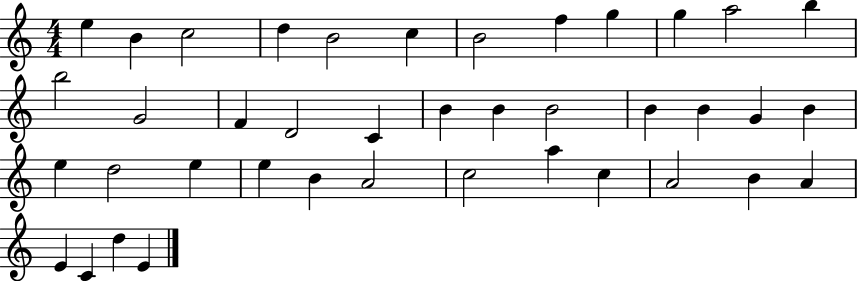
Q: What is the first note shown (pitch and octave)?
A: E5